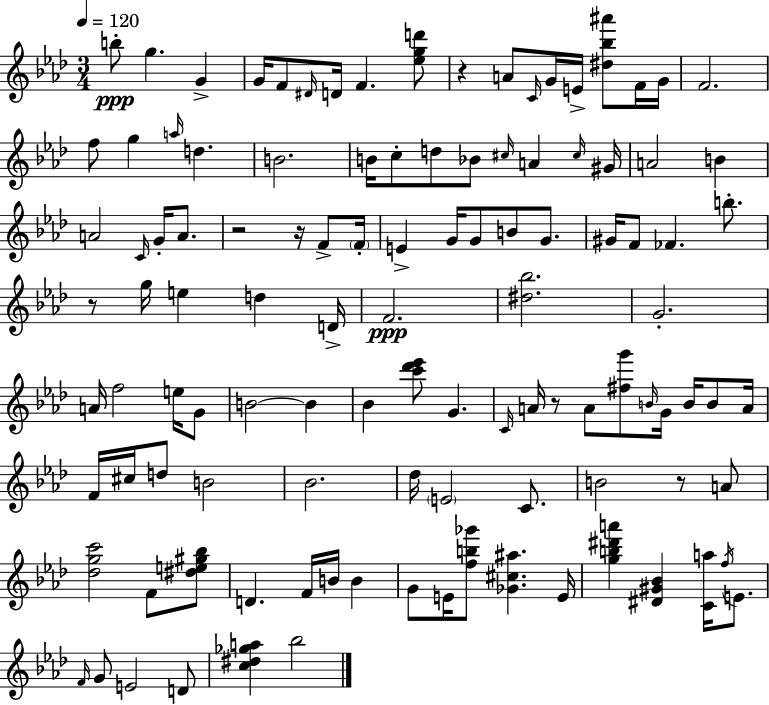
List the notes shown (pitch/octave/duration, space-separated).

B5/e G5/q. G4/q G4/s F4/e {D#4/s} D4/s F4/q. [Eb5,G5,D6]/e R/q A4/e {C4/s} G4/s E4/s [D#5,Bb5,A#6]/e F4/s G4/s F4/h. F5/e G5/q {A5/s} D5/q. B4/h. B4/s C5/e D5/e Bb4/e {C#5/s} A4/q {C#5/s} G#4/s A4/h B4/q A4/h {C4/s} G4/s A4/e. R/h R/s F4/e F4/s E4/q G4/s G4/e B4/e G4/e. G#4/s F4/e Fb4/q. B5/e. R/e G5/s E5/q D5/q D4/s F4/h. [D#5,Bb5]/h. G4/h. A4/s F5/h E5/s G4/e B4/h B4/q Bb4/q [C6,Db6,Eb6]/e G4/q. {C4/s} A4/s R/e A4/e [F#5,G6]/e {B4/s} G4/s B4/s B4/e A4/s F4/s C#5/s D5/e B4/h Bb4/h. Db5/s E4/h C4/e. B4/h R/e A4/e [Db5,G5,C6]/h F4/e [D#5,E5,G#5,Bb5]/e D4/q. F4/s B4/s B4/q G4/e E4/s [F5,B5,Gb6]/e [Gb4,C#5,A#5]/q. E4/s [G5,B5,D#6,A6]/q [D#4,G#4,Bb4]/q [C4,A5]/s {F5/s} E4/e. {F4/s} G4/e E4/h D4/e [C5,D#5,Gb5,A5]/q Bb5/h